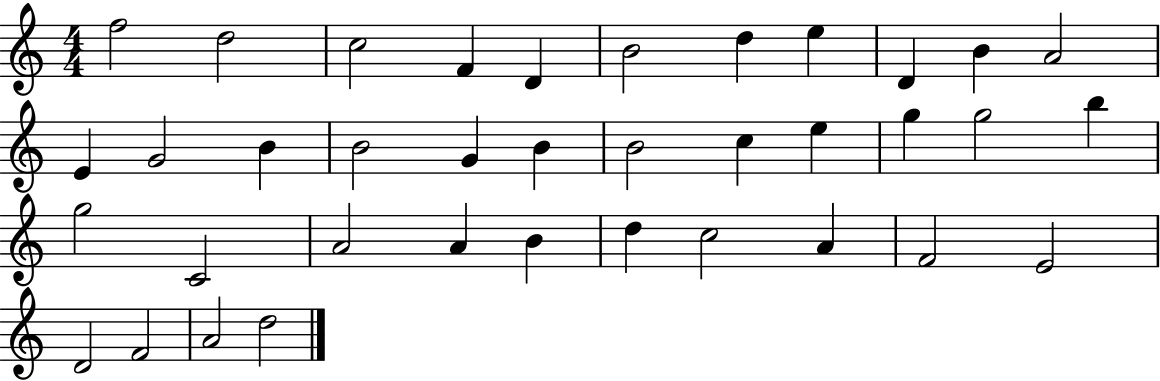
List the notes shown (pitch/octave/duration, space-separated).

F5/h D5/h C5/h F4/q D4/q B4/h D5/q E5/q D4/q B4/q A4/h E4/q G4/h B4/q B4/h G4/q B4/q B4/h C5/q E5/q G5/q G5/h B5/q G5/h C4/h A4/h A4/q B4/q D5/q C5/h A4/q F4/h E4/h D4/h F4/h A4/h D5/h